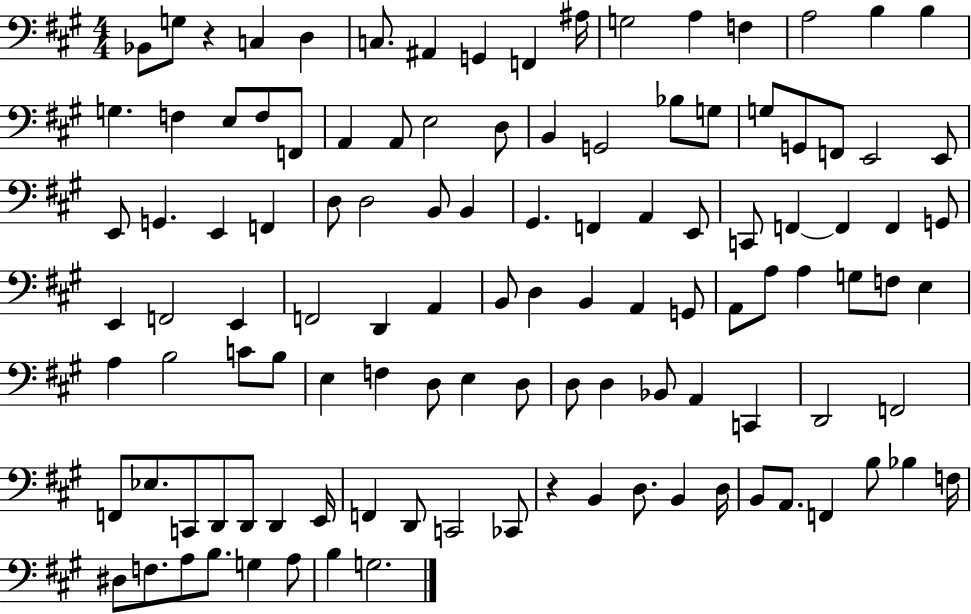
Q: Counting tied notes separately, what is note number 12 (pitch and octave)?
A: F3